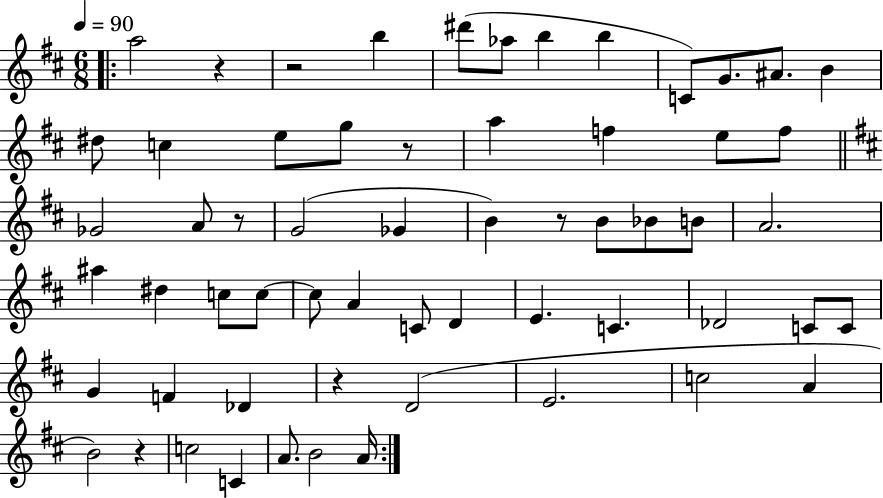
{
  \clef treble
  \numericTimeSignature
  \time 6/8
  \key d \major
  \tempo 4 = 90
  \repeat volta 2 { \bar ".|:" a''2 r4 | r2 b''4 | dis'''8( aes''8 b''4 b''4 | c'8) g'8. ais'8. b'4 | \break dis''8 c''4 e''8 g''8 r8 | a''4 f''4 e''8 f''8 | \bar "||" \break \key b \minor ges'2 a'8 r8 | g'2( ges'4 | b'4) r8 b'8 bes'8 b'8 | a'2. | \break ais''4 dis''4 c''8 c''8~ | c''8 a'4 c'8 d'4 | e'4. c'4. | des'2 c'8 c'8 | \break g'4 f'4 des'4 | r4 d'2( | e'2. | c''2 a'4 | \break b'2) r4 | c''2 c'4 | a'8. b'2 a'16 | }
}